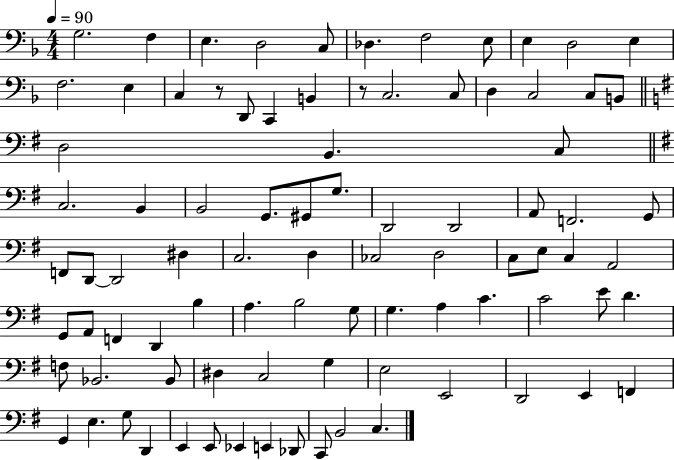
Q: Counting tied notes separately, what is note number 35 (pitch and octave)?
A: A2